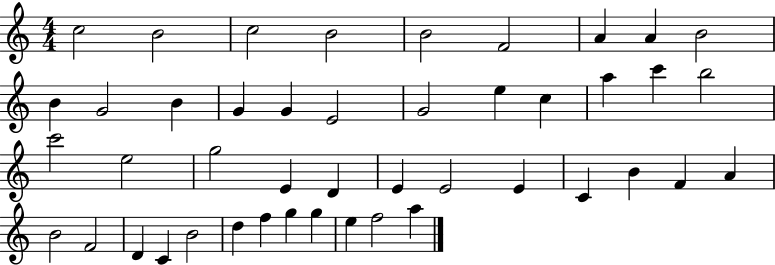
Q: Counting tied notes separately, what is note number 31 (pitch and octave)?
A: B4